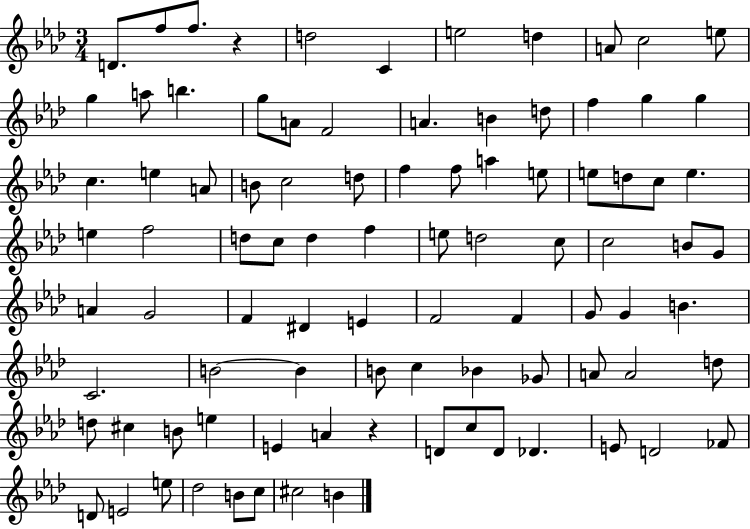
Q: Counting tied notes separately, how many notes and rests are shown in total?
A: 91